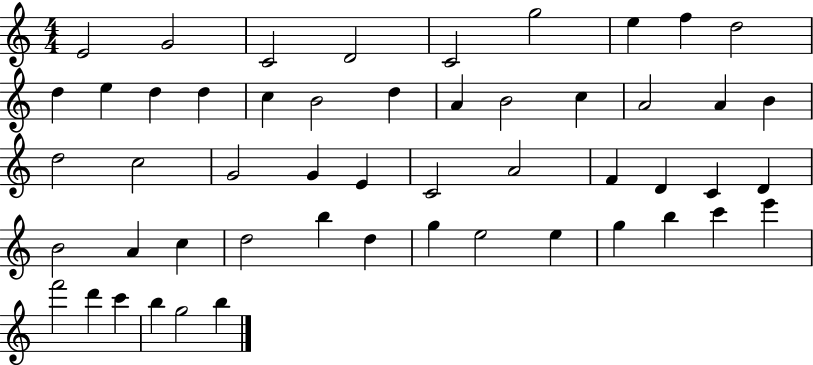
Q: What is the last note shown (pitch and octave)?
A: B5